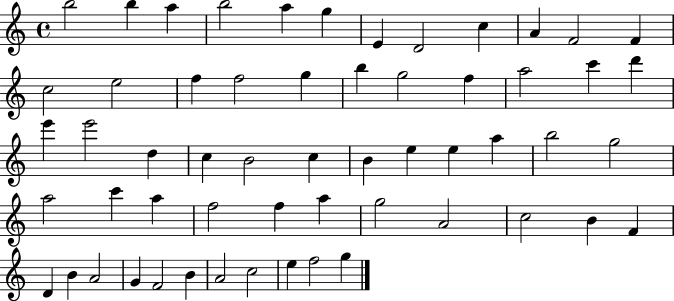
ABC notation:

X:1
T:
M:C
L:1/8
K:C
b4 b2 a2 | b4 a2 g2 | E2 D4 c2 | A2 F4 F2 |
c4 e4 | f2 f4 g2 | b2 g4 f2 | a4 c'2 d'2 |
e'2 e'4 d2 | c2 B4 c2 | B2 e2 e2 a2 | b4 g4 |
a4 c'2 a2 | f4 f2 a2 | g4 A4 | c4 B2 F2 |
D2 B2 A4 | G2 F4 B2 | A4 c4 | e2 f4 g2 |]